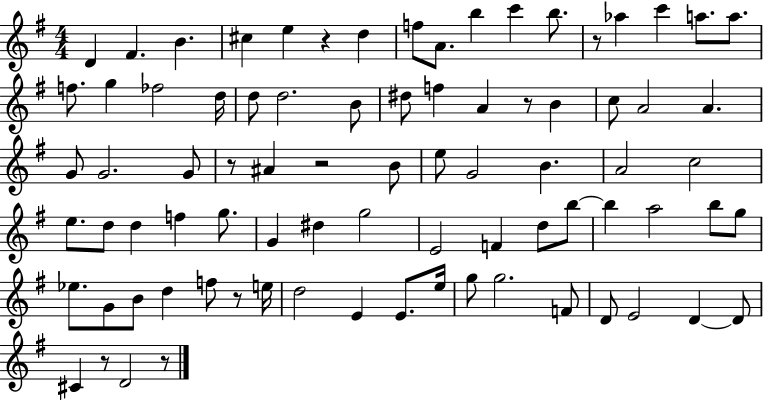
{
  \clef treble
  \numericTimeSignature
  \time 4/4
  \key g \major
  d'4 fis'4. b'4. | cis''4 e''4 r4 d''4 | f''8 a'8. b''4 c'''4 b''8. | r8 aes''4 c'''4 a''8. a''8. | \break f''8. g''4 fes''2 d''16 | d''8 d''2. b'8 | dis''8 f''4 a'4 r8 b'4 | c''8 a'2 a'4. | \break g'8 g'2. g'8 | r8 ais'4 r2 b'8 | e''8 g'2 b'4. | a'2 c''2 | \break e''8. d''8 d''4 f''4 g''8. | g'4 dis''4 g''2 | e'2 f'4 d''8 b''8~ | b''4 a''2 b''8 g''8 | \break ees''8. g'8 b'8 d''4 f''8 r8 e''16 | d''2 e'4 e'8. e''16 | g''8 g''2. f'8 | d'8 e'2 d'4~ d'8 | \break cis'4 r8 d'2 r8 | \bar "|."
}